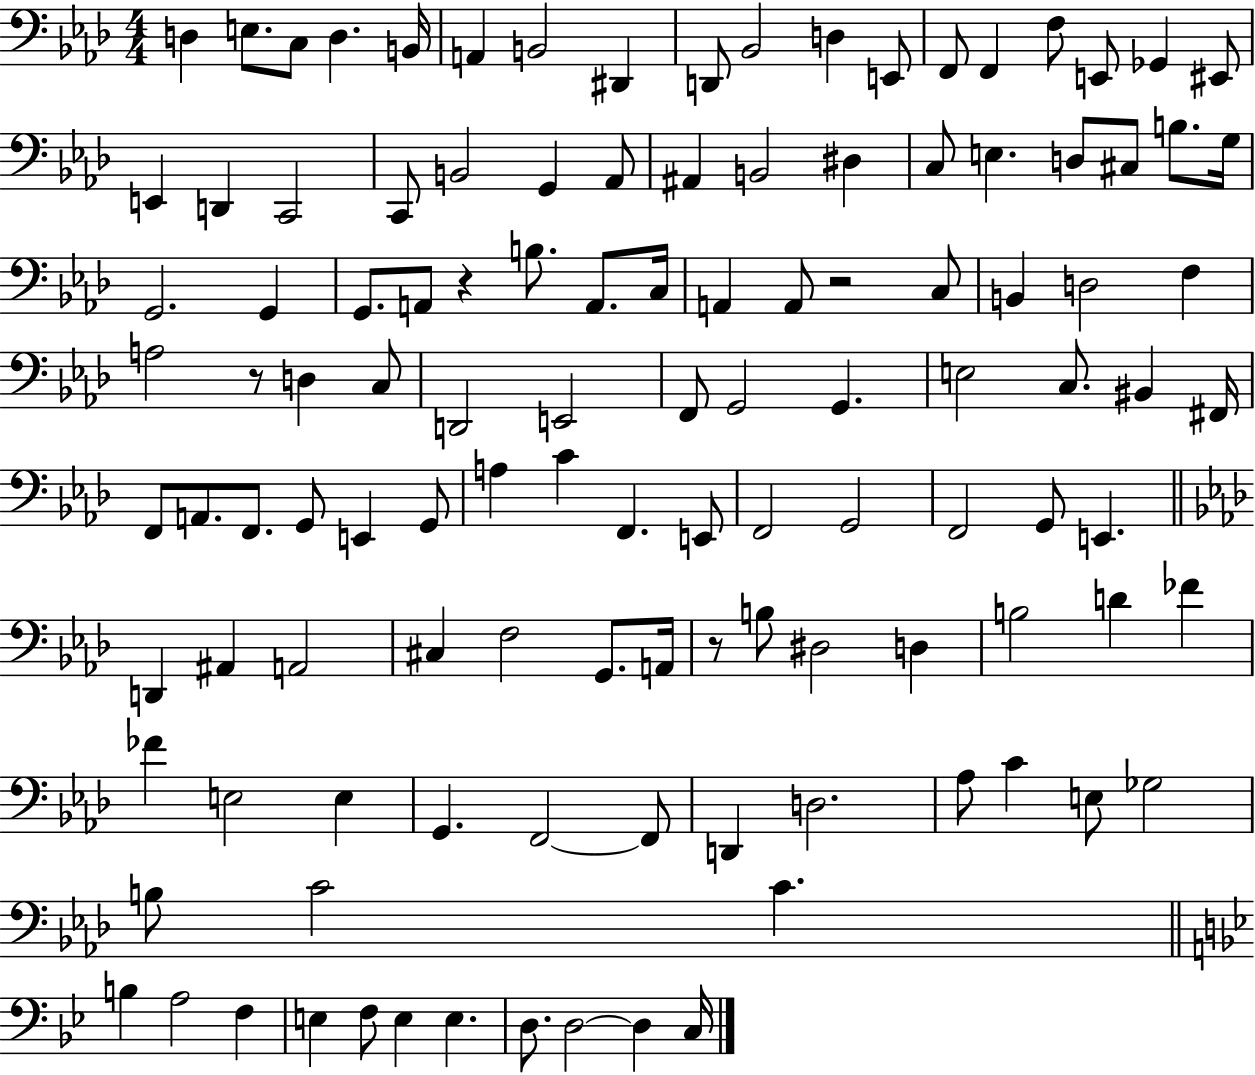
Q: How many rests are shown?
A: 4